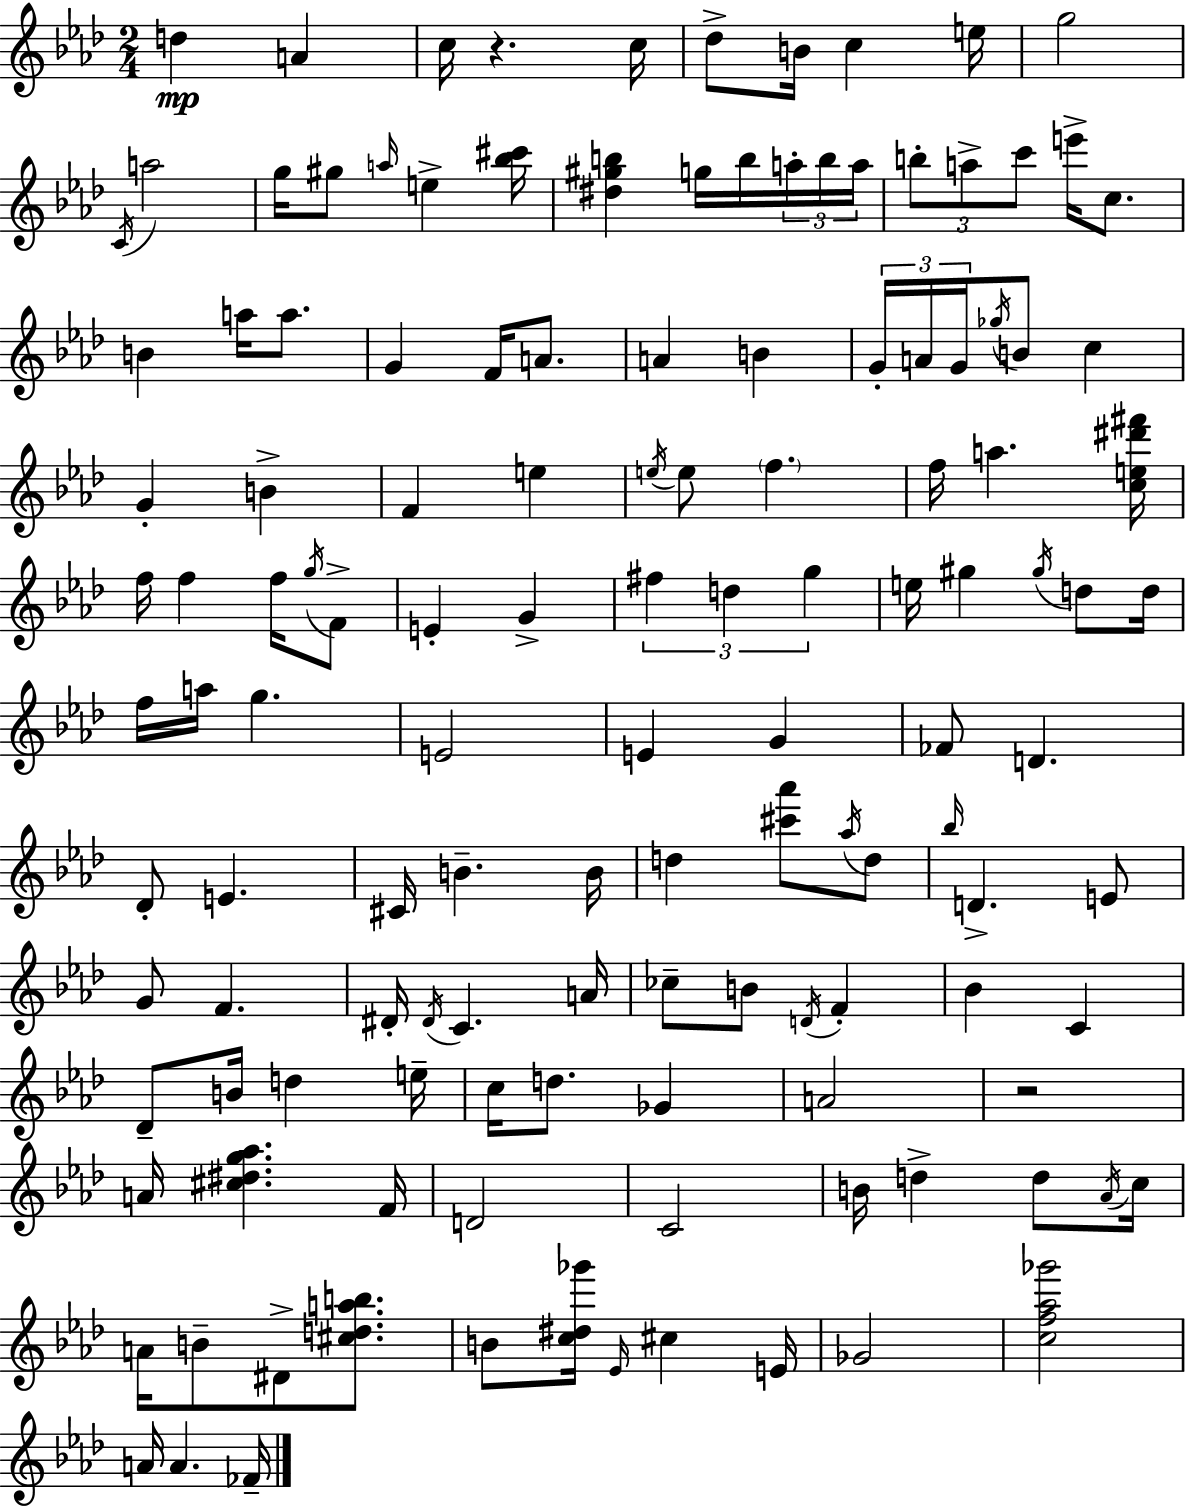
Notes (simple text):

D5/q A4/q C5/s R/q. C5/s Db5/e B4/s C5/q E5/s G5/h {C4/s} A5/h G5/s G#5/e {A5/s} E5/q [Bb5,C#6]/s [D#5,G#5,B5]/q G5/s B5/s 3(A5/s B5/s A5/s) 3(B5/e A5/e C6/e) E6/s C5/e. B4/q A5/s A5/e. G4/q F4/s A4/e. A4/q B4/q 3(G4/s A4/s G4/s) {Gb5/s} B4/e C5/q G4/q B4/q F4/q E5/q {E5/s} E5/e F5/q. F5/s A5/q. [C5,E5,D#6,F#6]/s F5/s F5/q F5/s {G5/s} F4/e E4/q G4/q 3(F#5/q D5/q G5/q) E5/s G#5/q {G#5/s} D5/e D5/s F5/s A5/s G5/q. E4/h E4/q G4/q Fb4/e D4/q. Db4/e E4/q. C#4/s B4/q. B4/s D5/q [C#6,Ab6]/e {Ab5/s} D5/e {Bb5/s} D4/q. E4/e G4/e F4/q. D#4/s {D#4/s} C4/q. A4/s Cb5/e B4/e {D4/s} F4/q Bb4/q C4/q Db4/e B4/s D5/q E5/s C5/s D5/e. Gb4/q A4/h R/h A4/s [C#5,D#5,G5,Ab5]/q. F4/s D4/h C4/h B4/s D5/q D5/e {Ab4/s} C5/s A4/s B4/e D#4/e [C#5,D5,A5,B5]/e. B4/e [C5,D#5,Gb6]/s {Eb4/s} C#5/q E4/s Gb4/h [C5,F5,Ab5,Gb6]/h A4/s A4/q. Fb4/s